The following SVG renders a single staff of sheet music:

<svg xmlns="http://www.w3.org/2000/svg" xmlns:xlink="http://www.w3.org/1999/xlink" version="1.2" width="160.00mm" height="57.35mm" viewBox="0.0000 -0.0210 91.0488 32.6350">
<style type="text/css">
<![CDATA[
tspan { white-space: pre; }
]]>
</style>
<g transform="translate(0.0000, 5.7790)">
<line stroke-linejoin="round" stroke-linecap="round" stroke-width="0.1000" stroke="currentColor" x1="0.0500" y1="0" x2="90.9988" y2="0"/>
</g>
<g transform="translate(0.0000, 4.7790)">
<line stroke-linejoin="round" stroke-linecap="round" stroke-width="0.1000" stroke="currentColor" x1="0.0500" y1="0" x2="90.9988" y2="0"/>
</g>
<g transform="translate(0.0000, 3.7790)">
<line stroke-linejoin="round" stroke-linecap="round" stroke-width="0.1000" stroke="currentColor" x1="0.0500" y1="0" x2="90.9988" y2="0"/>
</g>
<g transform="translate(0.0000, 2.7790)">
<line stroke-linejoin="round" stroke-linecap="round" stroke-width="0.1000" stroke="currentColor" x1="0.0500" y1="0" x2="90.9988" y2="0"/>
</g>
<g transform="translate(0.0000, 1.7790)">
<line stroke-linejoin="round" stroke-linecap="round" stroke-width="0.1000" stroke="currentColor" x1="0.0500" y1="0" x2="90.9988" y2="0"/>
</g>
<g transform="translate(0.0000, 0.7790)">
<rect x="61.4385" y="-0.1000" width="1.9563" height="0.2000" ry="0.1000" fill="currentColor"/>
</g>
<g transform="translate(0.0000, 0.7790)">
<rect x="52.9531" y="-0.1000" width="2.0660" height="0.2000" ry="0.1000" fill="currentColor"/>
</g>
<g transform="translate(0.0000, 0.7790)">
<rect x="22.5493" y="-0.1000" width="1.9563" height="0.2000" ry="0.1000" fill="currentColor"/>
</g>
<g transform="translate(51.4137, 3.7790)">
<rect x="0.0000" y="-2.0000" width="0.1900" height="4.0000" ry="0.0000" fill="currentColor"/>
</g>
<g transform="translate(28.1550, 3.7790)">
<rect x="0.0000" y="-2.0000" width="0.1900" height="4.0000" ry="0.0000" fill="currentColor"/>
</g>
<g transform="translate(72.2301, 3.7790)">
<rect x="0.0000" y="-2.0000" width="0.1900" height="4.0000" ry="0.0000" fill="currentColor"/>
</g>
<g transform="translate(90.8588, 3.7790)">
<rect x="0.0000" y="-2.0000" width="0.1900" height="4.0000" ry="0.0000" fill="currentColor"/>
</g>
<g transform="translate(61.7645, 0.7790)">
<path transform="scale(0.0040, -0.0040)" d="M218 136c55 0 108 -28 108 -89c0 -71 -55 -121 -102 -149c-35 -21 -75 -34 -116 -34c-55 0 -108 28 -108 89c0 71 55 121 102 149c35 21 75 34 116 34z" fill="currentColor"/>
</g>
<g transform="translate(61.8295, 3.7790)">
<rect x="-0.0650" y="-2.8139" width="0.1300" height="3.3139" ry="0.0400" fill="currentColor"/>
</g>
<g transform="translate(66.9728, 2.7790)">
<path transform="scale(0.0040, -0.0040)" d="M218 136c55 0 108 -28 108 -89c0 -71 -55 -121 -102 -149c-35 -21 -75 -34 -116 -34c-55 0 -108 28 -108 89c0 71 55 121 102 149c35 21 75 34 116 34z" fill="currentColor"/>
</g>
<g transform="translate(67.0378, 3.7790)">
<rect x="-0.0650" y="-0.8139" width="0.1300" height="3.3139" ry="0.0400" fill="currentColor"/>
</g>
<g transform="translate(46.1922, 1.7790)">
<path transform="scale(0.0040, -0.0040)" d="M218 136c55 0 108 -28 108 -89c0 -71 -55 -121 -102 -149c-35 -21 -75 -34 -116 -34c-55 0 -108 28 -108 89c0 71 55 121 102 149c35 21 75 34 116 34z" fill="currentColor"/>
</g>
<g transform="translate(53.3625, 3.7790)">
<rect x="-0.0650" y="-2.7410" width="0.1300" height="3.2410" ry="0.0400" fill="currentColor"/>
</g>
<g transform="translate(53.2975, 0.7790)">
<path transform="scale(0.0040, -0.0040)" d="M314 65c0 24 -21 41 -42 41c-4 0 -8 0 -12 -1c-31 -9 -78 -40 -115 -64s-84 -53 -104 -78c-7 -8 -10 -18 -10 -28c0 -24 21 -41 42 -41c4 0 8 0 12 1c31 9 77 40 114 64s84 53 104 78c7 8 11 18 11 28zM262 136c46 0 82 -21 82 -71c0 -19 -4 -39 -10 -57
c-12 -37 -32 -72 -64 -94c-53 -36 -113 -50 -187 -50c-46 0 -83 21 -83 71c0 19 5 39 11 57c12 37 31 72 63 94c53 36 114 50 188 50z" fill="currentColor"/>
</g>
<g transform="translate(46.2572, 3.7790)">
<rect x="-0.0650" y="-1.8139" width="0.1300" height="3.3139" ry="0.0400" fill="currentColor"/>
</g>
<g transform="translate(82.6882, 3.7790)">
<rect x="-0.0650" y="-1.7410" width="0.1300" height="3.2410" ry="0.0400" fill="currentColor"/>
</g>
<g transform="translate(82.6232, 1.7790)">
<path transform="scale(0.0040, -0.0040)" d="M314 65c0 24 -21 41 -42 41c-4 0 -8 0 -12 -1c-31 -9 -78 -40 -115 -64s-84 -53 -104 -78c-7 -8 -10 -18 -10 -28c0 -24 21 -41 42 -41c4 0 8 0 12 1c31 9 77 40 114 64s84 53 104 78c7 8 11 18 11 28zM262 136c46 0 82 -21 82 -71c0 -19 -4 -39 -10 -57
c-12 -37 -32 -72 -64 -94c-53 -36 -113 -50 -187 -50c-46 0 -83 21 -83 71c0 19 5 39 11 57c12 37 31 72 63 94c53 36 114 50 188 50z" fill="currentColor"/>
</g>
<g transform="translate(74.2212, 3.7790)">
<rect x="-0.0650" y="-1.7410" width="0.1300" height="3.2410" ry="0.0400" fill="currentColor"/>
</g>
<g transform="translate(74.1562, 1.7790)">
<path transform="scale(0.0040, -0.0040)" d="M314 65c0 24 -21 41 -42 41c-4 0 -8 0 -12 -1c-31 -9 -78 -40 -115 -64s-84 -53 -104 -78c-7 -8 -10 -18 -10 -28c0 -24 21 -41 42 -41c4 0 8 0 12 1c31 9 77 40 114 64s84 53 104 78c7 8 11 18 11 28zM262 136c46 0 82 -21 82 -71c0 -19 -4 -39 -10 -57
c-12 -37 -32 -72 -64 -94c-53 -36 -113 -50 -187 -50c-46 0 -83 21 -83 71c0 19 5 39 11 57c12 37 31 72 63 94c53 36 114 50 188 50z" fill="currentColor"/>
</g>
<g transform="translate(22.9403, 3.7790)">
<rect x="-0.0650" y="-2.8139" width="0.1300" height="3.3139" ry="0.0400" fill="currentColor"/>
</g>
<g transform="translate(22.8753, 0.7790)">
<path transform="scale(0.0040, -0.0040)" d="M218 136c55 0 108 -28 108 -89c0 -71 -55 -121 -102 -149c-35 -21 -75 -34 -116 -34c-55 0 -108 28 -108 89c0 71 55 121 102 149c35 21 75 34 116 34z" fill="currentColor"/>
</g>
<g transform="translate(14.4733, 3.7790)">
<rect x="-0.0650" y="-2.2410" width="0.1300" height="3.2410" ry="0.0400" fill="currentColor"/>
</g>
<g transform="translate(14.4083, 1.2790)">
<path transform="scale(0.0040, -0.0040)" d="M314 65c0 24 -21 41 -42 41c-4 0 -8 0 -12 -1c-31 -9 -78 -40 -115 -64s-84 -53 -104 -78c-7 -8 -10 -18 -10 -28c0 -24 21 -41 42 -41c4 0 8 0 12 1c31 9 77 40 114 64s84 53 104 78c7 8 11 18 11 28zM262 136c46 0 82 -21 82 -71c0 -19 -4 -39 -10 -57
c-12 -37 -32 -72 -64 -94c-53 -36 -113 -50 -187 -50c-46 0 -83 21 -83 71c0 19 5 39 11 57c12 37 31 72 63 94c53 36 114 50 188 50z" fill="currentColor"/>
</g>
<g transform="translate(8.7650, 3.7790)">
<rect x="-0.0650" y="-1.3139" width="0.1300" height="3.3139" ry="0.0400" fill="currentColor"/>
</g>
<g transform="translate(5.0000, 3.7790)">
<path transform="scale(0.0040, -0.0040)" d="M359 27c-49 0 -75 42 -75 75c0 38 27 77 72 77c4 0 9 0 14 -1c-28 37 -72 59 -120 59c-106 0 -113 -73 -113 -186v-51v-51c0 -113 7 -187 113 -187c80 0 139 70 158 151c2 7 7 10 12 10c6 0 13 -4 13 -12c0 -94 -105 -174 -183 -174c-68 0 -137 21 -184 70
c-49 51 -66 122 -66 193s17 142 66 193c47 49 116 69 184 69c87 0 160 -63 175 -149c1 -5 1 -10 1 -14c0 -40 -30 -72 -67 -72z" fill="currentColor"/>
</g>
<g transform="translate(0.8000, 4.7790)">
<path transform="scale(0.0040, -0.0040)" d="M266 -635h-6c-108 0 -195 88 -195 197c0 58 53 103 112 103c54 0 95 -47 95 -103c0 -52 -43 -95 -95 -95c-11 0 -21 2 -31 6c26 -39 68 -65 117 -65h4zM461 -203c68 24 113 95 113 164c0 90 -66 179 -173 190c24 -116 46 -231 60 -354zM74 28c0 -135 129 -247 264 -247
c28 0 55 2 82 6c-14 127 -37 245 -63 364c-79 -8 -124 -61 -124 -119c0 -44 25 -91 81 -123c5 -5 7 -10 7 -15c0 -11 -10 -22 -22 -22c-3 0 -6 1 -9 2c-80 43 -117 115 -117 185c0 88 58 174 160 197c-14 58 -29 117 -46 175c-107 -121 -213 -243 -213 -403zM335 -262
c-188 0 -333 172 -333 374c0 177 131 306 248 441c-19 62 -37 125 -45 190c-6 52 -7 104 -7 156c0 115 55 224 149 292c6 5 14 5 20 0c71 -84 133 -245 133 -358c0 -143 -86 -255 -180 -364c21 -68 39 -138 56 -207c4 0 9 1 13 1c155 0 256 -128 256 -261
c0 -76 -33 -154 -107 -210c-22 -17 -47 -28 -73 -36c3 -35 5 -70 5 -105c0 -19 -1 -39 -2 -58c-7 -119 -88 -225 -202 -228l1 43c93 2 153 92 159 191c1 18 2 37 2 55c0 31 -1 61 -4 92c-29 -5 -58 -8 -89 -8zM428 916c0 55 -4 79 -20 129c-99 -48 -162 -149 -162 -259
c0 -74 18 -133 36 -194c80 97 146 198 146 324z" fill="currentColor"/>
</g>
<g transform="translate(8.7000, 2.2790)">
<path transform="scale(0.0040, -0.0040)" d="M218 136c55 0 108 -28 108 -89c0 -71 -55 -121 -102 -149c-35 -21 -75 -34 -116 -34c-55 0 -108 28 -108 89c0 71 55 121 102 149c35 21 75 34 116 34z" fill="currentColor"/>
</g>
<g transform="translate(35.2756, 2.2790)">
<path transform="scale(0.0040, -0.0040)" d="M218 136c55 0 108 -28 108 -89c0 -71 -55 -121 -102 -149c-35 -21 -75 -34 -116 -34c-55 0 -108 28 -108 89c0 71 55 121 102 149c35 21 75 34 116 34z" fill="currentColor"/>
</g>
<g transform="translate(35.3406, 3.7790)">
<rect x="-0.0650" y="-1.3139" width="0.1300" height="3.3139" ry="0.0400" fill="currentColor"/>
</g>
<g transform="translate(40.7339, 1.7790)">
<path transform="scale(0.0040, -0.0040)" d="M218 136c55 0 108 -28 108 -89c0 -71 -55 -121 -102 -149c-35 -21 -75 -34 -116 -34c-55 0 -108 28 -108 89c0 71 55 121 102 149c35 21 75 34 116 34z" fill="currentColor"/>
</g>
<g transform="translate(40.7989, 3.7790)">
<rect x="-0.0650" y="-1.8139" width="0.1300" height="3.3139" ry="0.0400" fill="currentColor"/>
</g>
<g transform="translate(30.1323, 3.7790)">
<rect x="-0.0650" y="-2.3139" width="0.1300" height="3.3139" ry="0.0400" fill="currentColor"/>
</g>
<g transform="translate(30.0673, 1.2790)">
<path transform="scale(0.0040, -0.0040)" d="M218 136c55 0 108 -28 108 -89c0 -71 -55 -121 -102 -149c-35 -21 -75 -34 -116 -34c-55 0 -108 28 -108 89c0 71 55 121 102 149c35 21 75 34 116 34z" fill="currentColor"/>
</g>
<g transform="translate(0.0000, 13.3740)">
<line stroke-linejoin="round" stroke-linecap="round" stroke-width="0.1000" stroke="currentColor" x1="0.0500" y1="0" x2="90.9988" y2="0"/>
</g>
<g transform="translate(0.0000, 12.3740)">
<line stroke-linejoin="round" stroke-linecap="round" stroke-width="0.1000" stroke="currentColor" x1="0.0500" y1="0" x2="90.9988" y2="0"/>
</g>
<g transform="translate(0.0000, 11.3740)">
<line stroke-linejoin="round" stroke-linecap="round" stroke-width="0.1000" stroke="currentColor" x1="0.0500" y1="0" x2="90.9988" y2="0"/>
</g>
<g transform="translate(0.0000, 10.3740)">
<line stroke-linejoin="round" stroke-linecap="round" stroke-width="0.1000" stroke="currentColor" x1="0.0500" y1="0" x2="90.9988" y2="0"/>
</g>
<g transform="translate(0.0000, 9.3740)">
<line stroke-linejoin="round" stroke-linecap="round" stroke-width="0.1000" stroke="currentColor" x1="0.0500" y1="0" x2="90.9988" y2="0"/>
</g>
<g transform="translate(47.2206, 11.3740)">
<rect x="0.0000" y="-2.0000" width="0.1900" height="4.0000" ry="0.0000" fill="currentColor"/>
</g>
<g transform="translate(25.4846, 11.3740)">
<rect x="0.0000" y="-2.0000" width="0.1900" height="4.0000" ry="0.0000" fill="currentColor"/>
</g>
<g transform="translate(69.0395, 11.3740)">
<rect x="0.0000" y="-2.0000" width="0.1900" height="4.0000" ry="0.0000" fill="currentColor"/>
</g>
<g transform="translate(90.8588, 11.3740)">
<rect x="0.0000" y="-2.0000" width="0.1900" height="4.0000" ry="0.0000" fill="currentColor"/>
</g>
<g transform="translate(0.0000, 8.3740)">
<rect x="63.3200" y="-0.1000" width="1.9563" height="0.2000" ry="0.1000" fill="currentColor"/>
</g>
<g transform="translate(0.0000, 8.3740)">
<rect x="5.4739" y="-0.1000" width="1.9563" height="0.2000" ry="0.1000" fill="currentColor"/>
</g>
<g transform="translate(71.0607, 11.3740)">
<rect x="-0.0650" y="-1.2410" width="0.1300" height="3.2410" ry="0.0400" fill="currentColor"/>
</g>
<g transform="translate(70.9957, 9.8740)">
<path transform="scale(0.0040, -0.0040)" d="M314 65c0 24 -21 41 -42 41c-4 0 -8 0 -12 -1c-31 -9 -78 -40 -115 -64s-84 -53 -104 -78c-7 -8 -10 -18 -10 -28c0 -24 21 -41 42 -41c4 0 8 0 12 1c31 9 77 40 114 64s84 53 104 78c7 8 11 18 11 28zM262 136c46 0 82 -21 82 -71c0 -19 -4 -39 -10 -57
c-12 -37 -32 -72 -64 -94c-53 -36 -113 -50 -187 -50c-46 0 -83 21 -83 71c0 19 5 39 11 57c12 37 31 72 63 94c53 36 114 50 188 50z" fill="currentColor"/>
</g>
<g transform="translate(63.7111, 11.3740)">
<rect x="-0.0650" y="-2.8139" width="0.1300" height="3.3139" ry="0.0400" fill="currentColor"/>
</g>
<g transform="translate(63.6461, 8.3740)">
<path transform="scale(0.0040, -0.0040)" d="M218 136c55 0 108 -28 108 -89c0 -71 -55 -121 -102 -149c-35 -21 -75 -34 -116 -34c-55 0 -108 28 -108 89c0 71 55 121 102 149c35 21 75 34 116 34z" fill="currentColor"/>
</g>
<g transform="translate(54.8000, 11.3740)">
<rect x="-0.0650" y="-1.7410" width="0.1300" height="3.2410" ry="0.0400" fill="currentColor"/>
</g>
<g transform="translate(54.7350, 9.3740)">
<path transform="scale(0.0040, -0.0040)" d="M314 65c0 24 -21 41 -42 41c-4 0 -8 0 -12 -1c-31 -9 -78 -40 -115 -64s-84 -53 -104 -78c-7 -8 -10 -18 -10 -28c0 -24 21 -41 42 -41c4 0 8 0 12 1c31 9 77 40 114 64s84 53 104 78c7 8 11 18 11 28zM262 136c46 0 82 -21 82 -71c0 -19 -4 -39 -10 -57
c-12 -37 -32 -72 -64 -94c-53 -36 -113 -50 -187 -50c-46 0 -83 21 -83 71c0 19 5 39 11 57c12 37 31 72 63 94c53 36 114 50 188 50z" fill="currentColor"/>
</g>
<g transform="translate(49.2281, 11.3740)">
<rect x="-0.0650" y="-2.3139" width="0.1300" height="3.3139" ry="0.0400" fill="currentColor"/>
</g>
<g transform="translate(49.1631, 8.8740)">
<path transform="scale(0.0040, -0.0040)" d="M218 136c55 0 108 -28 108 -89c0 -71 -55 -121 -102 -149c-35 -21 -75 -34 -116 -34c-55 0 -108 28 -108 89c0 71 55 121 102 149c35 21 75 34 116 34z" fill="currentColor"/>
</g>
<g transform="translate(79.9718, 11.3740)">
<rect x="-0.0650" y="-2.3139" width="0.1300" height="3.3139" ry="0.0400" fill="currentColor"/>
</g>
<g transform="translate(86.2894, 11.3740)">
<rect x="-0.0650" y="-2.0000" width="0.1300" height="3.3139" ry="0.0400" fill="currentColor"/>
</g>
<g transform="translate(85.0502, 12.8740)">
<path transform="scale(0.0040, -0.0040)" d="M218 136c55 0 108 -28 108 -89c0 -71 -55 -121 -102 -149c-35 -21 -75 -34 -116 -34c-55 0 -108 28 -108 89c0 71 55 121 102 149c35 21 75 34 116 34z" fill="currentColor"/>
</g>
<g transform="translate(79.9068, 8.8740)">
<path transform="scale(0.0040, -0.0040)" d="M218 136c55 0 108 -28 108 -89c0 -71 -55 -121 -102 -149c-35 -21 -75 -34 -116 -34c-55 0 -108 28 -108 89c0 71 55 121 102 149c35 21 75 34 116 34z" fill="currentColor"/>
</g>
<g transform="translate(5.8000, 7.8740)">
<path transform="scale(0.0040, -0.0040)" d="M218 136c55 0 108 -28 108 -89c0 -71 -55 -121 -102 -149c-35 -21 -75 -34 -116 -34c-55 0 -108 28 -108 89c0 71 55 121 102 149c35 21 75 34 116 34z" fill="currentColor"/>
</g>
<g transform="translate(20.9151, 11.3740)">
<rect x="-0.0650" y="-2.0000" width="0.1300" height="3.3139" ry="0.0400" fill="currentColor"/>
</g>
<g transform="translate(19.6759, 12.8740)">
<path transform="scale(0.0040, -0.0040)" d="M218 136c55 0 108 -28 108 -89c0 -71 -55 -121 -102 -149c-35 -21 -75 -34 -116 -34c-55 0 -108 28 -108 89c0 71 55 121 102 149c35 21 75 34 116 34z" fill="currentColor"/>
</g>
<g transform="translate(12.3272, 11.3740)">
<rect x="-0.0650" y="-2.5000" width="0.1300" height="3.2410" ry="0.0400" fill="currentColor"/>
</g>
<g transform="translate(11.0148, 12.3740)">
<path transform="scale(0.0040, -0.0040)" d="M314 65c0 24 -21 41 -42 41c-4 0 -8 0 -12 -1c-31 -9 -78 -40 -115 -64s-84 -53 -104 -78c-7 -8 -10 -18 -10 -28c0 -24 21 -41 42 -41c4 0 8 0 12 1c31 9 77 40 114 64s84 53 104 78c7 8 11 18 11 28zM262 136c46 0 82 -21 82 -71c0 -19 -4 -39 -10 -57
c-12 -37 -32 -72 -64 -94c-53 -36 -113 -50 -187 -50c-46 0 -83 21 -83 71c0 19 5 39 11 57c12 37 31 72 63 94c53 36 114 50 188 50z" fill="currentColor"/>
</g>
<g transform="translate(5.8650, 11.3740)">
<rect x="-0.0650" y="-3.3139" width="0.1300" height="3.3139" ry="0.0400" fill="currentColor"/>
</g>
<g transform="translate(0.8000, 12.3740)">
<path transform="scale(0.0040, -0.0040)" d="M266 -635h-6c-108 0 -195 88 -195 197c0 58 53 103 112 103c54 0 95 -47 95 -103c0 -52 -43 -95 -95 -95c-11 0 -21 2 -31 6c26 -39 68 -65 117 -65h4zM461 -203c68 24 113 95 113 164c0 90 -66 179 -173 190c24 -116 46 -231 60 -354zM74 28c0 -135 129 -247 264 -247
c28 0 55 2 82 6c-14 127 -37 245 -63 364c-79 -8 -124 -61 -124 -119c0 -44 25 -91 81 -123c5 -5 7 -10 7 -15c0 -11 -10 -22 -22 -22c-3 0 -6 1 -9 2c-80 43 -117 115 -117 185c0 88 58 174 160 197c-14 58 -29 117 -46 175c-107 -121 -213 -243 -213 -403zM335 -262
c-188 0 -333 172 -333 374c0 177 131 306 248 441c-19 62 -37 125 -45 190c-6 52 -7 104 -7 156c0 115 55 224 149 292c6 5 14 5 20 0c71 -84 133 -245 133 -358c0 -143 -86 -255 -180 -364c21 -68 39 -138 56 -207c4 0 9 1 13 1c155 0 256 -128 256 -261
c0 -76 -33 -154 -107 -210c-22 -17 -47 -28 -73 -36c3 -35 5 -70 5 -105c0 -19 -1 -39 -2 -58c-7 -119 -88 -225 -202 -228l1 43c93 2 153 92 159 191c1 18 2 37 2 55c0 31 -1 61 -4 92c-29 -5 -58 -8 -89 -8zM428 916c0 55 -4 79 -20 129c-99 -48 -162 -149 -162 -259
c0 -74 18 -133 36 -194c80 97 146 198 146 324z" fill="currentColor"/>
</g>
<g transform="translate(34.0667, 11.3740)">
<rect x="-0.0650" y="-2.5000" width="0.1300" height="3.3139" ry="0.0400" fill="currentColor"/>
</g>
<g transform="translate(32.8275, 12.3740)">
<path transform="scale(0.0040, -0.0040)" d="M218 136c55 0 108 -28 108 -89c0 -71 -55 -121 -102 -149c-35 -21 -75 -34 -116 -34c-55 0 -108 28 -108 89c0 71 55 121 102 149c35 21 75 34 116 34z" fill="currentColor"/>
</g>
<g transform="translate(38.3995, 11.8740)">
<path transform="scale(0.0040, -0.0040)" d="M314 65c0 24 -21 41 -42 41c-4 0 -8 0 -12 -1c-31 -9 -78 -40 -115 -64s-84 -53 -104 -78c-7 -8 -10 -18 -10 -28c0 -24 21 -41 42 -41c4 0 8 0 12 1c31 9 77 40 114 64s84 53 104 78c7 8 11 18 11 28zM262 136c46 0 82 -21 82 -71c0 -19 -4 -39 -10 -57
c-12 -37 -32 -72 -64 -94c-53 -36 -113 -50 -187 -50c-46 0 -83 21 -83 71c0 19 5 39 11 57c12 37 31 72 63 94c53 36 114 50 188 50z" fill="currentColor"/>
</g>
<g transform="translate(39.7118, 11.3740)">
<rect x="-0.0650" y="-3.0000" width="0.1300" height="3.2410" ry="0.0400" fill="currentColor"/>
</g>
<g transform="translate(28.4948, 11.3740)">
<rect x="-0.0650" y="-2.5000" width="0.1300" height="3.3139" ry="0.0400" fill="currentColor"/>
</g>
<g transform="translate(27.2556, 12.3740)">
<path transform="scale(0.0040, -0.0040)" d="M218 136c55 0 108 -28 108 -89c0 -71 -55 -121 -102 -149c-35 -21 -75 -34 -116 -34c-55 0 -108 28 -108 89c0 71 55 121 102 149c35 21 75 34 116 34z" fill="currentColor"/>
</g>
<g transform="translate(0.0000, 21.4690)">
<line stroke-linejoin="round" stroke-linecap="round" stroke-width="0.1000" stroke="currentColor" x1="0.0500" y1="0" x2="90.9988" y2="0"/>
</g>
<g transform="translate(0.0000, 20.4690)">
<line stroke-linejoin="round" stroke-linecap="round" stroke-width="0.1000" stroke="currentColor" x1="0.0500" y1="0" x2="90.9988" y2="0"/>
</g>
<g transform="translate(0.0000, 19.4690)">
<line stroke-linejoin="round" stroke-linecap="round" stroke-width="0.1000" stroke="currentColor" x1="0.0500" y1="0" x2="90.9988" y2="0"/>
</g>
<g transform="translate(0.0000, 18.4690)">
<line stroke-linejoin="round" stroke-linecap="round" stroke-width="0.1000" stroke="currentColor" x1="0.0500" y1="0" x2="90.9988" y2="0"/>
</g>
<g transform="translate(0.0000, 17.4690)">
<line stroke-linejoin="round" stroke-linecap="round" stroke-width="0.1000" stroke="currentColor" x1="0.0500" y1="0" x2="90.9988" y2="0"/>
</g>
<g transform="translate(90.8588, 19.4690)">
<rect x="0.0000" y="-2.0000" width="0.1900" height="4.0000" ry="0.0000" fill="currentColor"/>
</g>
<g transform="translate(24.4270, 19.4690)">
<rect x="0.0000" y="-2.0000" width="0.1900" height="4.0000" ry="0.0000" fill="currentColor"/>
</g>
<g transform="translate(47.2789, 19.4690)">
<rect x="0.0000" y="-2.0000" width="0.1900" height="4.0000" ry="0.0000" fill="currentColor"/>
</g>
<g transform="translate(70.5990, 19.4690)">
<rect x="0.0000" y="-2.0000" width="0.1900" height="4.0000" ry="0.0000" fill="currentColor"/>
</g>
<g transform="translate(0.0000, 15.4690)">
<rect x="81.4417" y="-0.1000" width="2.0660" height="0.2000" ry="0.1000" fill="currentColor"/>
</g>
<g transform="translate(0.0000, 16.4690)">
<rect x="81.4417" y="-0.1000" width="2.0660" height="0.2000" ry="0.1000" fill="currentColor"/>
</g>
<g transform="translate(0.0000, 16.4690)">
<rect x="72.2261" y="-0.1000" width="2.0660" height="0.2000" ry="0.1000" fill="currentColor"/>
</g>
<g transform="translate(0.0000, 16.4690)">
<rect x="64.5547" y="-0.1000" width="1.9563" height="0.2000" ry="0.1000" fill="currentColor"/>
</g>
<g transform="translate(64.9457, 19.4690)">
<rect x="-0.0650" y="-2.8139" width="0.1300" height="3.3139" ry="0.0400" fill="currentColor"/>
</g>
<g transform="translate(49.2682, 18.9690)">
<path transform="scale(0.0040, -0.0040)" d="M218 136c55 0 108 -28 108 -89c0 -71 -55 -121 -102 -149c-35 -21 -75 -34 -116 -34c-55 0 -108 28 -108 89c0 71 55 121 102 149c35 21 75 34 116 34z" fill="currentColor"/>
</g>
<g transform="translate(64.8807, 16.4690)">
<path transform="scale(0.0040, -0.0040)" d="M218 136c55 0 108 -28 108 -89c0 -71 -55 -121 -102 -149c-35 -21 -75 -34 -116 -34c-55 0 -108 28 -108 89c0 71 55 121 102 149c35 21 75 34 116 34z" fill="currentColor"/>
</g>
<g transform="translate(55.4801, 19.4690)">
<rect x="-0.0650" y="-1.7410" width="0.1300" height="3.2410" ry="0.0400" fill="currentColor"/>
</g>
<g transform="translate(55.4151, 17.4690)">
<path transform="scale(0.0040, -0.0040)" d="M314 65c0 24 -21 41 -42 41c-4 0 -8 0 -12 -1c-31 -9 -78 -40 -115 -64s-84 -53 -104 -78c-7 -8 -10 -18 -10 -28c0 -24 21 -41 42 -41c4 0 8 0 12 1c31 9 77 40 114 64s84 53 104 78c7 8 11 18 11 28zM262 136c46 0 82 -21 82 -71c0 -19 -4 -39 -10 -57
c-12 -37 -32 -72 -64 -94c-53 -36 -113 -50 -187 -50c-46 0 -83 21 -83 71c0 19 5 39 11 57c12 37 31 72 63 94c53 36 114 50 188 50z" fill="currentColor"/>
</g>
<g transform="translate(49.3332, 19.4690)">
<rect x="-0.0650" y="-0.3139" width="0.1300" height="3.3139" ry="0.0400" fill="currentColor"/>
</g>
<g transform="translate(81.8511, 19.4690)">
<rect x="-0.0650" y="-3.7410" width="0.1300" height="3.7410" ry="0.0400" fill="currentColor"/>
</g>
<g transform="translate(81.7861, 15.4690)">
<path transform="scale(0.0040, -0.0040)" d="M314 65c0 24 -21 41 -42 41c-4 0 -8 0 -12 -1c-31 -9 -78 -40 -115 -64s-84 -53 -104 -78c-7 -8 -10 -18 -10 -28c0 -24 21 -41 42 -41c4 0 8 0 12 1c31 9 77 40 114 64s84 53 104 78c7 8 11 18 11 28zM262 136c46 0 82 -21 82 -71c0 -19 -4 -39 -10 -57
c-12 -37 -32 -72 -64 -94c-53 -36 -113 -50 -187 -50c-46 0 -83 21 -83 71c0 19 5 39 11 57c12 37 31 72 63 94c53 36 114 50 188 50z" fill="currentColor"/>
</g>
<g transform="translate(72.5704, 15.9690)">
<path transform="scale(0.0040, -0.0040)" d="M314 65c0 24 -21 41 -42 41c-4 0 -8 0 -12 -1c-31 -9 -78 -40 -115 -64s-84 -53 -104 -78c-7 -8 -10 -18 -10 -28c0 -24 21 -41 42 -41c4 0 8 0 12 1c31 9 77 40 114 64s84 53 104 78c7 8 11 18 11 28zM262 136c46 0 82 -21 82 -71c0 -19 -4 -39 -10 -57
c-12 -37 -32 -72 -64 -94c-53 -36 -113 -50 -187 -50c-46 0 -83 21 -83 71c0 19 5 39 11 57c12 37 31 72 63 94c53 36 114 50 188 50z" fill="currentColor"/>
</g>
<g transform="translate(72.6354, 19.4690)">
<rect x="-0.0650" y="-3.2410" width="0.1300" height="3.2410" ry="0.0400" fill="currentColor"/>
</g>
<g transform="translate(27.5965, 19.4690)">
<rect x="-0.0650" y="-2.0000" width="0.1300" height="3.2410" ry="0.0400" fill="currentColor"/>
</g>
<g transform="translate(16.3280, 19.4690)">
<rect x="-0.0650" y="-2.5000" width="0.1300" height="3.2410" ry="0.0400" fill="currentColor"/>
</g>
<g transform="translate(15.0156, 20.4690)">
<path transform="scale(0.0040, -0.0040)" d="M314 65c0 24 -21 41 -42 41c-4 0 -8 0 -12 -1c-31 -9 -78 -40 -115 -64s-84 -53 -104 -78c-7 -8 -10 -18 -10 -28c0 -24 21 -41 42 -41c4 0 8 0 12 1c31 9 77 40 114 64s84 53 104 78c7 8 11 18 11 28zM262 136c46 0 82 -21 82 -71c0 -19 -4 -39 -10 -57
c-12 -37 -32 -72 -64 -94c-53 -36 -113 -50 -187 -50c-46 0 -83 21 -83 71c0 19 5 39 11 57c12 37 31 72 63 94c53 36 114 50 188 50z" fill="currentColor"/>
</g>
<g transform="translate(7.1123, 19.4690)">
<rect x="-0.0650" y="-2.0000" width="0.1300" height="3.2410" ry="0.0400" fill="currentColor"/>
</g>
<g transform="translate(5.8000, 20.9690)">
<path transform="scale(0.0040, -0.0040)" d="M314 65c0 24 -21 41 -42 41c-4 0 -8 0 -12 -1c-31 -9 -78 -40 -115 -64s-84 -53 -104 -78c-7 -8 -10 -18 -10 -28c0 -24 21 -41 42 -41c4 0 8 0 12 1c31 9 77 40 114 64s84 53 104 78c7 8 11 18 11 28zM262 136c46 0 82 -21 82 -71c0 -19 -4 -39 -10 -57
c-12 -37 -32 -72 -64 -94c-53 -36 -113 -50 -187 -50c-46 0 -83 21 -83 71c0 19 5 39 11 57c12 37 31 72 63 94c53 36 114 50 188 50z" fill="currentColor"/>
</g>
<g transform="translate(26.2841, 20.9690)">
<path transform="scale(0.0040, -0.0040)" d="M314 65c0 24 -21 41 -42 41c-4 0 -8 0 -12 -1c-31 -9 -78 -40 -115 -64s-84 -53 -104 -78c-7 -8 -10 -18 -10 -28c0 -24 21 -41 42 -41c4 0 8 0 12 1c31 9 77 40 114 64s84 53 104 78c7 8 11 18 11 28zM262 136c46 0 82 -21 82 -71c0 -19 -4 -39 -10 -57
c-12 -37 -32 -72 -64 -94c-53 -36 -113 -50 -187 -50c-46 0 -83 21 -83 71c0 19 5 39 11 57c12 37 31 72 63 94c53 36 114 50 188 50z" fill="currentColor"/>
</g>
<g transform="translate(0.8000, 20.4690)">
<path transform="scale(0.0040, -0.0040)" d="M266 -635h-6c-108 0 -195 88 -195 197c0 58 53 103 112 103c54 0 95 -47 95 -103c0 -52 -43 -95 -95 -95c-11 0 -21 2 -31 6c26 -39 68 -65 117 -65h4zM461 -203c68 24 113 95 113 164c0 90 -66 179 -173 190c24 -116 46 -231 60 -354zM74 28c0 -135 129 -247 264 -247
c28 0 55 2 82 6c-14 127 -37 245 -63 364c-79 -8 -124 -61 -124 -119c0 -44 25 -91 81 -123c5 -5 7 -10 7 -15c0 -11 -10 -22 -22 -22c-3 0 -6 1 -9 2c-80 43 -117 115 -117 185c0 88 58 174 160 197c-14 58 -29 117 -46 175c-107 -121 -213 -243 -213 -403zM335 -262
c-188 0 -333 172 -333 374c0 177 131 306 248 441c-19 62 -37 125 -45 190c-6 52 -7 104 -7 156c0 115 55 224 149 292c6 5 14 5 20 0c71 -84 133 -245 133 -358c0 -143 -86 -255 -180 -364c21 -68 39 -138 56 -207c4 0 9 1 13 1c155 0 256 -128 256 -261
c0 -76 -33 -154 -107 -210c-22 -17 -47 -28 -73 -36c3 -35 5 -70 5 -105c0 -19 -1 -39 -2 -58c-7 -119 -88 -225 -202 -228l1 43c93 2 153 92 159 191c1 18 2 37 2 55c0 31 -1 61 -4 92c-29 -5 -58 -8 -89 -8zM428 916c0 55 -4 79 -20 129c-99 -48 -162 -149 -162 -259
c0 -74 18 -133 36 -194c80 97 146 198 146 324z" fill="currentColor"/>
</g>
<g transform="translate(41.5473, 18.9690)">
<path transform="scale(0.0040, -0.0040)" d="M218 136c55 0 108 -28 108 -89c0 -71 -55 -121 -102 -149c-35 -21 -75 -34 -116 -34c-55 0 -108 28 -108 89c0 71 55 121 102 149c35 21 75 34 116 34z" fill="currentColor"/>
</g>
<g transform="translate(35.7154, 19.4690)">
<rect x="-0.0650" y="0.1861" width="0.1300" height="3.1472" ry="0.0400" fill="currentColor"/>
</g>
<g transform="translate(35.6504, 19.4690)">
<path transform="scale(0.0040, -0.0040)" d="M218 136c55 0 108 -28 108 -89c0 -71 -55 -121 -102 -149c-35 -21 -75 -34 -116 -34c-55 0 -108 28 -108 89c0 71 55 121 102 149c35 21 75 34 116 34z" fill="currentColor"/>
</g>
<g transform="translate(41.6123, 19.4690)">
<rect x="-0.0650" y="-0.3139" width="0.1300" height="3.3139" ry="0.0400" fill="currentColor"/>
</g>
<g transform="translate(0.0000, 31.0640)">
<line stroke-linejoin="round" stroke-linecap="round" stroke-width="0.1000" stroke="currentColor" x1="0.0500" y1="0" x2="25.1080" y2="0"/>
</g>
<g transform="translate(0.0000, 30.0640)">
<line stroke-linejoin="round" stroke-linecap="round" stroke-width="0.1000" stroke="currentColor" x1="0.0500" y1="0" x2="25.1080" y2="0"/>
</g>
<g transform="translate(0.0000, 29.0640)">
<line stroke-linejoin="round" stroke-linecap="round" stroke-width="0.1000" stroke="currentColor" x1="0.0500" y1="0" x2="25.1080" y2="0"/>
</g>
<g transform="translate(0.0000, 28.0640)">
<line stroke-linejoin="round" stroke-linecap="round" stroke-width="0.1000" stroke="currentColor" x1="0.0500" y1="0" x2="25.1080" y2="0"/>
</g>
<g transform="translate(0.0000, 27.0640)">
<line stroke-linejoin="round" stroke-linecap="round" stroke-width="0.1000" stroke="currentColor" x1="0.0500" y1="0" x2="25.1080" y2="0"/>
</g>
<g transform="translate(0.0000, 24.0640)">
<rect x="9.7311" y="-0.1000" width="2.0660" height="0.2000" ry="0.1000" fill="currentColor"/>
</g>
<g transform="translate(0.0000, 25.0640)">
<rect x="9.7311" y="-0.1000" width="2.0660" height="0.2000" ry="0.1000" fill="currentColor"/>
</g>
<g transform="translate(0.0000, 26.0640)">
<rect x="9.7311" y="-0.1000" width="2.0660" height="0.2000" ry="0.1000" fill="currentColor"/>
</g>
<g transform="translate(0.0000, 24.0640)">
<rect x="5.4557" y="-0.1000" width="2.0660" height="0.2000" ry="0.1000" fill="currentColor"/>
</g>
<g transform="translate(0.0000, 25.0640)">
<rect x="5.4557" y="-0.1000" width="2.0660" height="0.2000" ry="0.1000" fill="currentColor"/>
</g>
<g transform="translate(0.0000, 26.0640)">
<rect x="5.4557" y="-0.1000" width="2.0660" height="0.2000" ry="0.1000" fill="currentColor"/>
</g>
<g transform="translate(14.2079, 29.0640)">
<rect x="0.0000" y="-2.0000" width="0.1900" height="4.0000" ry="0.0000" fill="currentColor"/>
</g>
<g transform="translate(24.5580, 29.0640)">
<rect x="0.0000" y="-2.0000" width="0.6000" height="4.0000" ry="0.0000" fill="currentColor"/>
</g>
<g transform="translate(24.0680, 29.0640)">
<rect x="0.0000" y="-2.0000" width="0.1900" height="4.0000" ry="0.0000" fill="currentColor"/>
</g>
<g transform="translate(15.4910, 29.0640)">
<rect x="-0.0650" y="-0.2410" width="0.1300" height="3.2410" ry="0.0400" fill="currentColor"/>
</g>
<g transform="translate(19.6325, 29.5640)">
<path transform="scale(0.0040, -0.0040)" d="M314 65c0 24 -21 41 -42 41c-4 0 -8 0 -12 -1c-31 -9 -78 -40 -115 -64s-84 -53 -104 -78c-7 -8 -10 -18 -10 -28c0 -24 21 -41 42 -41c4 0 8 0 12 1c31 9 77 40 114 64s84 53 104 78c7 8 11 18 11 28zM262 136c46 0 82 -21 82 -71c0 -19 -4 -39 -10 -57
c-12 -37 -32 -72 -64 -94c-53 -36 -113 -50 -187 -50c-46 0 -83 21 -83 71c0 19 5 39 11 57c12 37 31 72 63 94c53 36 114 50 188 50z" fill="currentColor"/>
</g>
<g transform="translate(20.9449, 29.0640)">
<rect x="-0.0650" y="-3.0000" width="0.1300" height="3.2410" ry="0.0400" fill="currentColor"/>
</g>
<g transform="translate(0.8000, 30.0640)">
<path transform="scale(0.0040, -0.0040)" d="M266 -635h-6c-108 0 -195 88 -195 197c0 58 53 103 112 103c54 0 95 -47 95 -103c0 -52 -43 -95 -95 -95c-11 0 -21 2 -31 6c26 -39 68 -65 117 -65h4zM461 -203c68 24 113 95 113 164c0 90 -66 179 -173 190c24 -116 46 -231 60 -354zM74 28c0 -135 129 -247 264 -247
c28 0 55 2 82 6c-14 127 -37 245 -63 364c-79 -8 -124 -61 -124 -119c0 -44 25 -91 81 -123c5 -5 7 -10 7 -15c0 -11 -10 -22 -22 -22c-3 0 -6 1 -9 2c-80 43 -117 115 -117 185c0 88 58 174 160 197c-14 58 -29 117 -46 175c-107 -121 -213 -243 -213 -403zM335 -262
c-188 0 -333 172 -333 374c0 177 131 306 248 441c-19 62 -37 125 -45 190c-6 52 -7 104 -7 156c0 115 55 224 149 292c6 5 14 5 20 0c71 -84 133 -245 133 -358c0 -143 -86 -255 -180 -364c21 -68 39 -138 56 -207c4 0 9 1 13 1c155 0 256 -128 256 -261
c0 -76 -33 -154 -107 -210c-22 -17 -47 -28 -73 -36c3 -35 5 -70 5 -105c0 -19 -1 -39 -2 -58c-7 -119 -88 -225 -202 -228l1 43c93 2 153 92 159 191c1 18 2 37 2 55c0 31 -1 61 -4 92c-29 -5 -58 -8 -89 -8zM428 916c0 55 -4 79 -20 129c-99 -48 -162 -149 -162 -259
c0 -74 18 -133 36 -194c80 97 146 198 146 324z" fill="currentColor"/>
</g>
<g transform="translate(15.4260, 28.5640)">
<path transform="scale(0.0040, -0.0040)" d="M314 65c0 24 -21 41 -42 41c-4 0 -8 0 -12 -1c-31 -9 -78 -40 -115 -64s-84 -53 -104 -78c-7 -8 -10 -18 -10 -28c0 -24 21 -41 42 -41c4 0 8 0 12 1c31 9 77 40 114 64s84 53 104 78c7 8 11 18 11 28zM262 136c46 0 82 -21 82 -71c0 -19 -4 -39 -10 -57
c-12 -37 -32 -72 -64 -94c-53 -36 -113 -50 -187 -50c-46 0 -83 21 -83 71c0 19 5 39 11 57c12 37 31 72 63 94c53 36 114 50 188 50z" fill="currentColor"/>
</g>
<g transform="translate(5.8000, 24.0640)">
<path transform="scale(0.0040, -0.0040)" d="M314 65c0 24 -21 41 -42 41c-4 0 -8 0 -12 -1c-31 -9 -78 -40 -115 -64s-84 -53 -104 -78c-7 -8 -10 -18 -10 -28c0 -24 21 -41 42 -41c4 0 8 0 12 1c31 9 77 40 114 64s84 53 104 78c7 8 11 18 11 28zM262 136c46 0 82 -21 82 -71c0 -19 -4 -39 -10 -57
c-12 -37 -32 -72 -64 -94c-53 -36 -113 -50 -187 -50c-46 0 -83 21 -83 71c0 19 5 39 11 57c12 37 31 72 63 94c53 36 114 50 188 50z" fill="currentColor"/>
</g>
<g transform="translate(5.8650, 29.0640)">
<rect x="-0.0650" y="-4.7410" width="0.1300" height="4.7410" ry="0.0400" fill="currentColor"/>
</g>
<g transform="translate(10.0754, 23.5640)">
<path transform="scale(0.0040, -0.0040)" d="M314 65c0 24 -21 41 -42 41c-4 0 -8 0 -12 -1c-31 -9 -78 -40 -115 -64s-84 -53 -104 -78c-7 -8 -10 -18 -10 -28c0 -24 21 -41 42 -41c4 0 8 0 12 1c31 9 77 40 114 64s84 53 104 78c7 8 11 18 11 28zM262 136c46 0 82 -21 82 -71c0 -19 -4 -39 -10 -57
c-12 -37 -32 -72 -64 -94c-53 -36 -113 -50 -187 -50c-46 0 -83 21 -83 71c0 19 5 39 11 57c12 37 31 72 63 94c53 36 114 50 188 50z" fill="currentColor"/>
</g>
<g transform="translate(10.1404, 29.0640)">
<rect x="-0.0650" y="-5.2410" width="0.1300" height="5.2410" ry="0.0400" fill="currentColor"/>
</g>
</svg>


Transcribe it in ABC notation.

X:1
T:
M:C
L:1/8
K:C
e2 g4 a2 | g2 e2 f2 f2 | a4 a2 d2 | f4 f4 |
b2 G4 F2 | G2 G2 A4 | g2 f4 a2 | e4 g2 F2 |
F4 G4 | F4 B2 c2 | c2 f4 a2 | b4 c'4 |
e'4 f'4 | c4 A4 |]